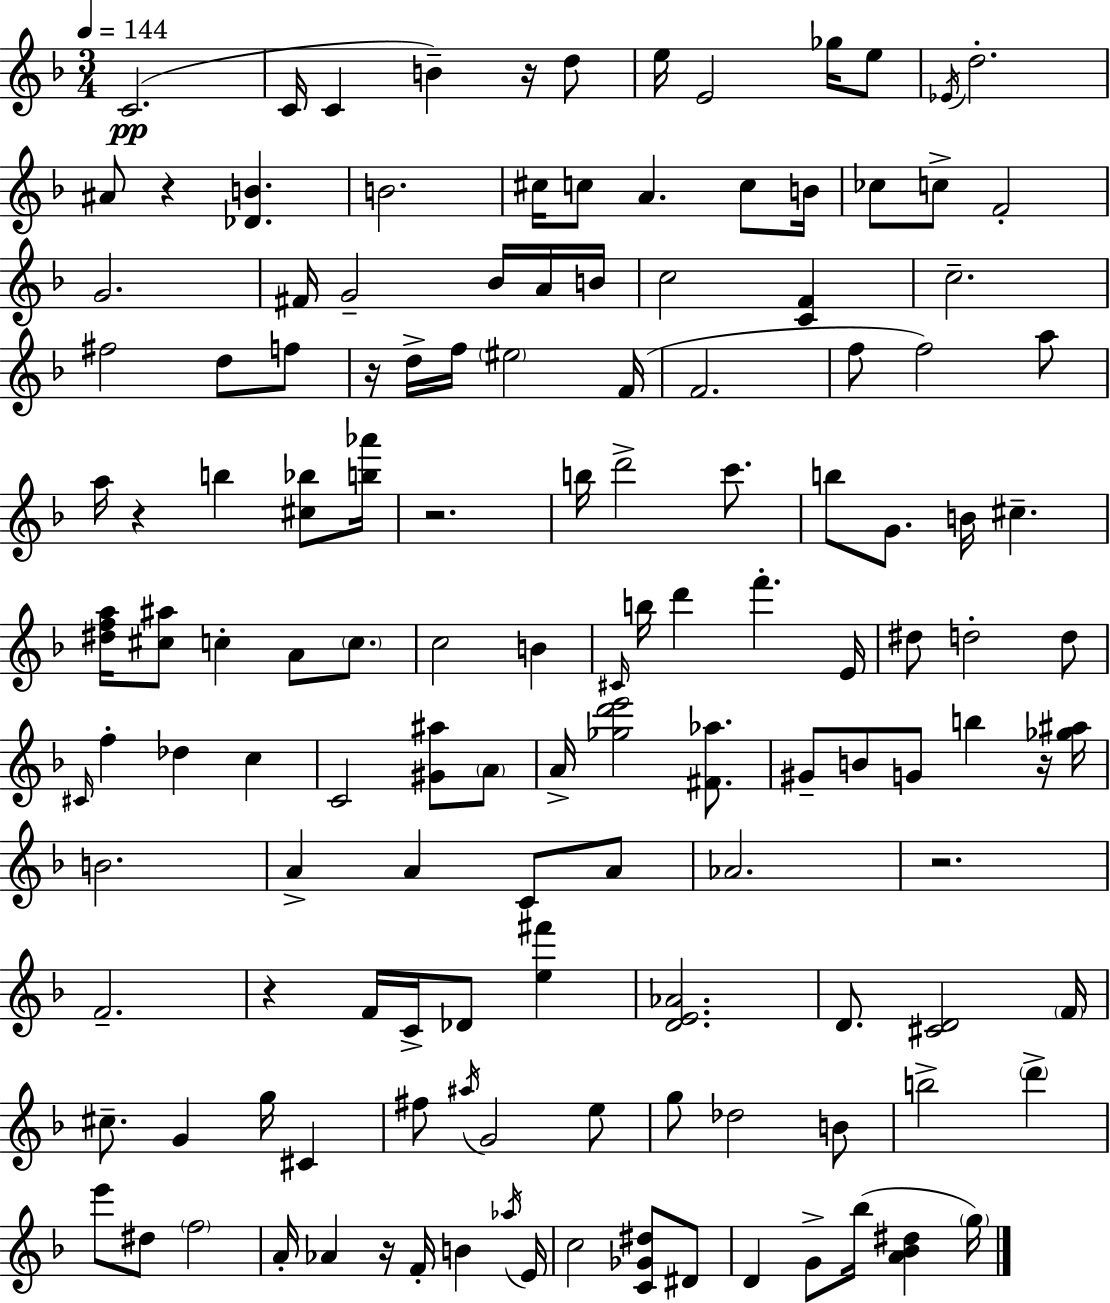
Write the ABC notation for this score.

X:1
T:
M:3/4
L:1/8
Q:1/4=144
K:Dm
(!pp!C6 | C/2 C2 !tenuto!=B2) z/2 d | e/2 E4 _g/2 e | {/_E/2} .d6 |
^A z2 [_D=B]3 | =B6 | ^c/2 =c A3 =c =B/2 | _c !accent!=c .F4 |
G6 | ^F/2 !tenuto!G4 B/2 A/2 =B/2 | c4 [CF]2 | !tenuto!c6 |
^f4 d =f | z/2 !accent!d/2 f/2 ^e4 (F/2 | F6 | f f4) a |
a/2 z2 =b2 [^c_b] [=b_a']/2 | z6 | =b/2 !accent!d'4 c'3/2 | =b G3/2 =B/2 !tenuto!^c3 |
[^dfa]/2 [^c^a] .=c2 =A =c3/2 | c4 =B2 | {^C/2} =b/2 d'2 .f'3 E/2 | ^d .=d4 =d |
{^C/2} .f2 _d2 =c2 | C4 [^G^a] =A | !accent!A/2 [_gd'e']4 [^F_a]3/2 | !tenuto!^G =B =G =b2 z/2 [_g^a]/2 |
=B6 | !accent!A2 A2 C A | _A6 | z6 |
!tenuto!F6 | z2 F/2 !accent!C/2 _D [e^f']2 | [DE_A]6 | D3/2 [^CD]4 F/2 |
!tenuto!^c3/2 G2 g/2 ^C2 | ^f {/^a/2} G4 e | g _d4 =B | !accent!=b4 !accent!d'2 |
e' ^d f4 | .A/2 _A2 z/2 .F/2 =B2 {/_a/2} E/2 | c4 [C_G^d] ^D | D2 !accent!G (b/2 [AB^d]2 g/2) |]